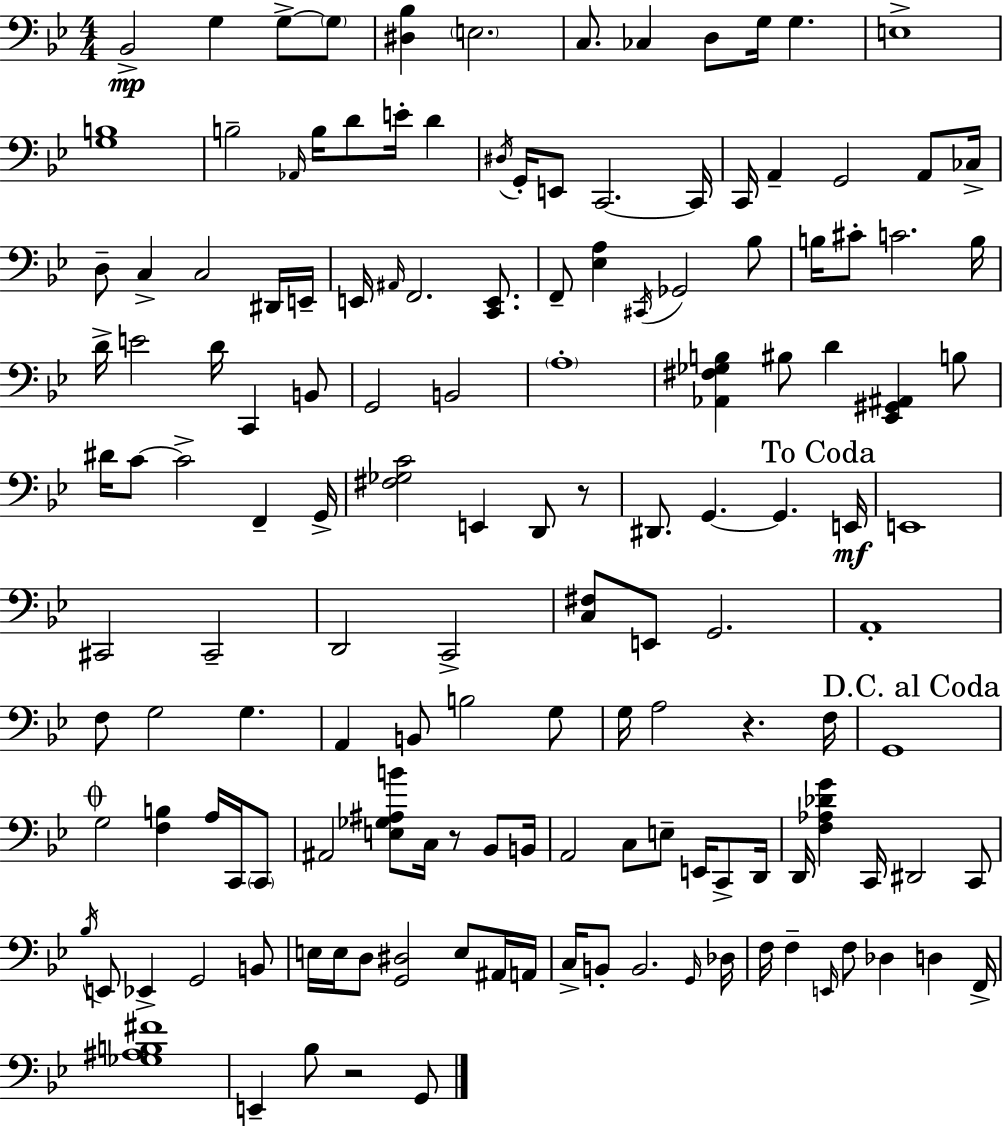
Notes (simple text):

Bb2/h G3/q G3/e G3/e [D#3,Bb3]/q E3/h. C3/e. Cb3/q D3/e G3/s G3/q. E3/w [G3,B3]/w B3/h {Ab2/s} B3/s D4/e E4/s D4/q {D#3/s} G2/s E2/e C2/h. C2/s C2/s A2/q G2/h A2/e Cb3/s D3/e C3/q C3/h D#2/s E2/s E2/s {A#2/s} F2/h. [C2,E2]/e. F2/e [Eb3,A3]/q {C#2/s} Gb2/h Bb3/e B3/s C#4/e C4/h. B3/s D4/s E4/h D4/s C2/q B2/e G2/h B2/h A3/w [Ab2,F#3,Gb3,B3]/q B#3/e D4/q [Eb2,G#2,A#2]/q B3/e D#4/s C4/e C4/h F2/q G2/s [F#3,Gb3,C4]/h E2/q D2/e R/e D#2/e. G2/q. G2/q. E2/s E2/w C#2/h C#2/h D2/h C2/h [C3,F#3]/e E2/e G2/h. A2/w F3/e G3/h G3/q. A2/q B2/e B3/h G3/e G3/s A3/h R/q. F3/s G2/w G3/h [F3,B3]/q A3/s C2/s C2/e A#2/h [E3,Gb3,A#3,B4]/e C3/s R/e Bb2/e B2/s A2/h C3/e E3/e E2/s C2/e D2/s D2/s [F3,Ab3,Db4,G4]/q C2/s D#2/h C2/e {Bb3/s} E2/e Eb2/q G2/h B2/e E3/s E3/s D3/e [G2,D#3]/h E3/e A#2/s A2/s C3/s B2/e B2/h. {G2/s} Db3/s F3/s F3/q {E2/s} F3/e Db3/q D3/q F2/s [Gb3,A#3,B3,F#4]/w E2/q Bb3/e R/h G2/e